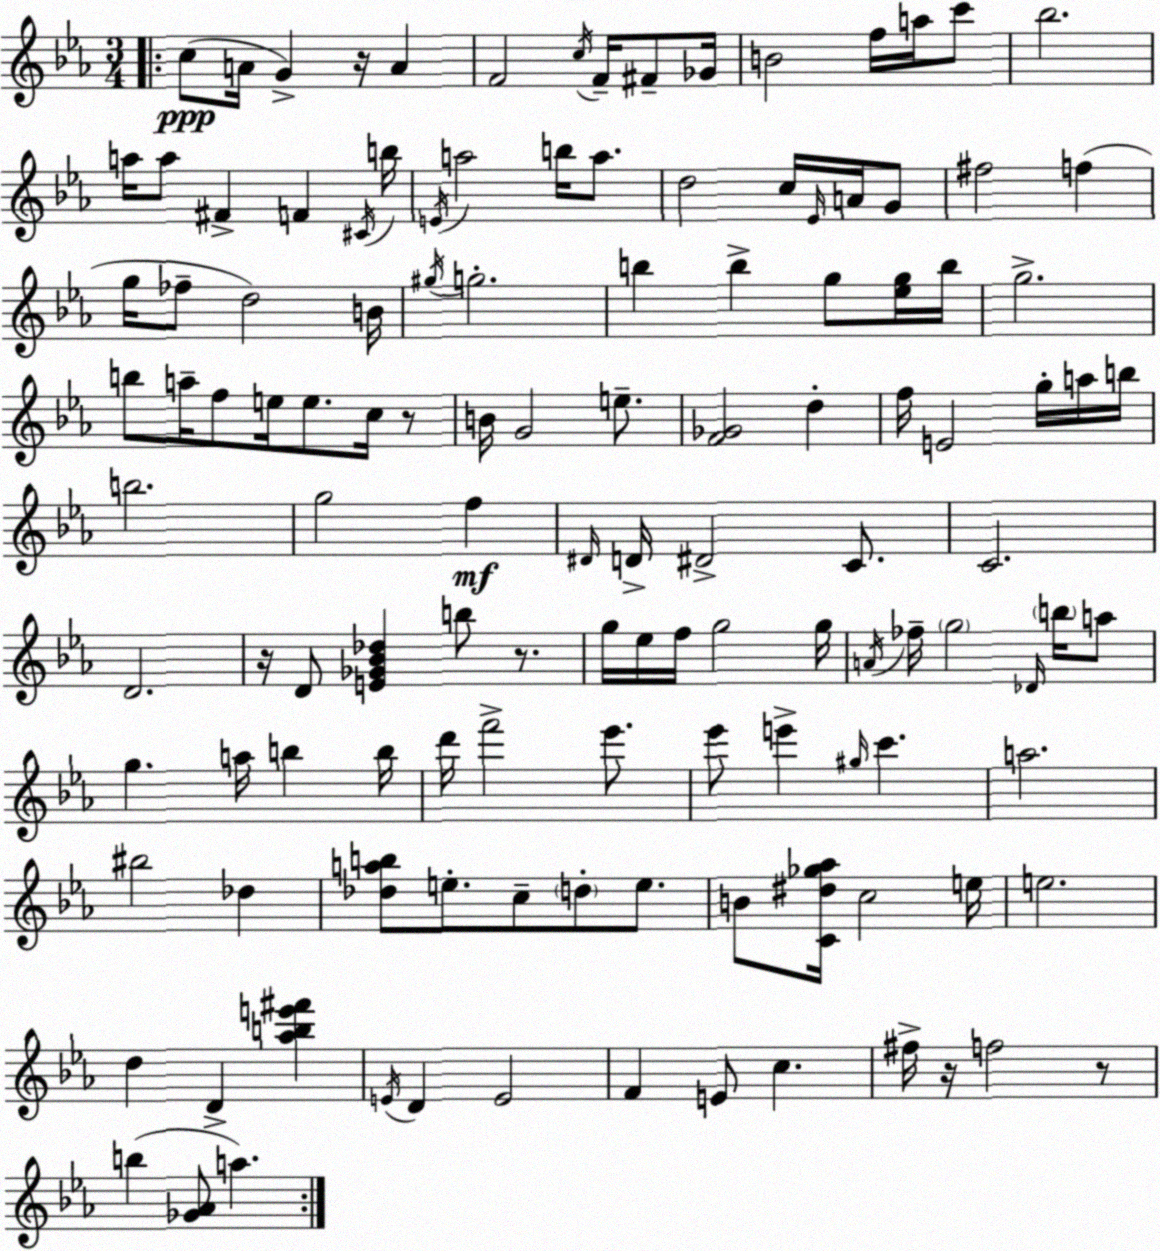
X:1
T:
M:3/4
L:1/8
K:Eb
|: (!ppp!c =A/2 !accent!G2) z/2 =A2 | F4 {/c/2} !tenuto!F/2 !tenuto!^F _G/2 | =B4 f/2 =a/2 c' | b6 |
=a/2 =a !accent!^F2 =F2 {/^C/2} =b/2 | {/=E/2} =a4 =b/2 =a3/2 | d4 c/2 {E/2} =A/2 G | ^f4 (=f2 |
g/2 !tenuto!_f d4) =B/2 | {/^g/2} .=g6 | =b2 !accent!=b2 g [eg]/2 =b/2 | !accent!g6 |
=b !tenuto!=a/2 f =e/2 =e3/2 c/2 z | =B/2 G4 !tenuto!=e3/2 | [F_G]4 .d2 | f/2 =E4 .g/2 =a/2 =b/2 |
=b6 | g4 !mf!f2 | {^D/2} !accent!=D/2 !accent!^D4 C3/2 | C6 |
D6 | z/2 D [=E_GB_d]2 =b z3/2 | g/2 e/2 f/2 g4 g/2 | {/=A/2} !tenuto!_f/2 g4 {_D/2} =b/2 =a |
g3 =a/2 =b2 =b/2 | d'/2 !accent!f'4 e'3/2 | e' !accent!=e'2 {^g/2} c'3 | =a6 |
^b4 _d2 | [_d=a=b] .=e3/2 !tenuto!c .=d =e3/2 | =B [C^d_ga]/2 c4 =e/2 | =e6 |
d2 !accent!D2 [a=b=e'^f']2 | {/=E/2} D2 =E4 | F2 =E c3 | !accent!^f/2 z/2 =f4 z |
(=b2 [_GA] =a3) :|